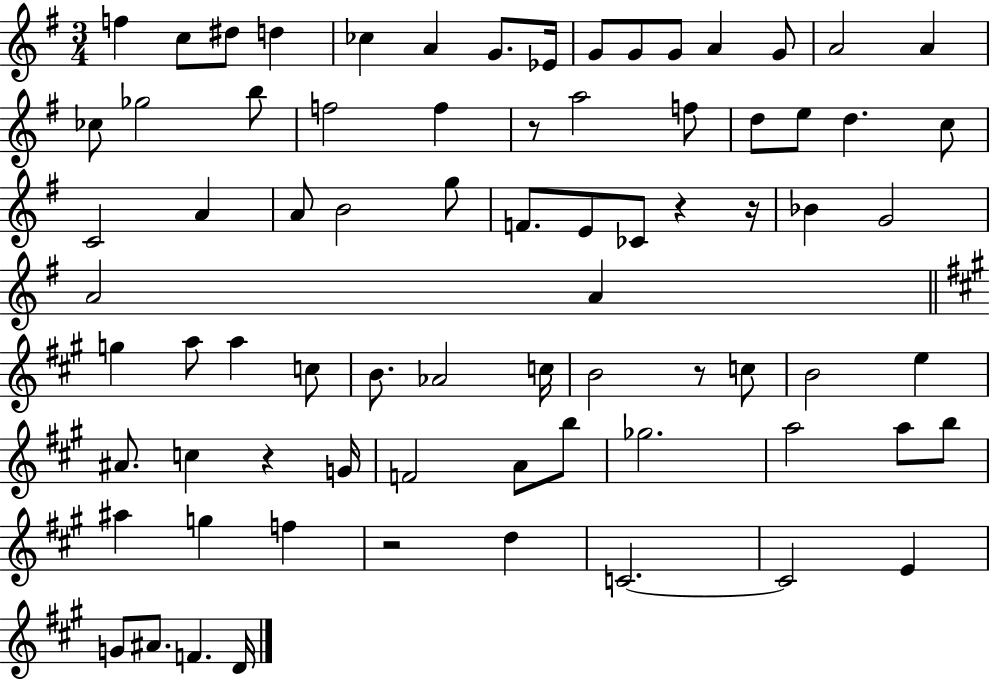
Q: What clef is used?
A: treble